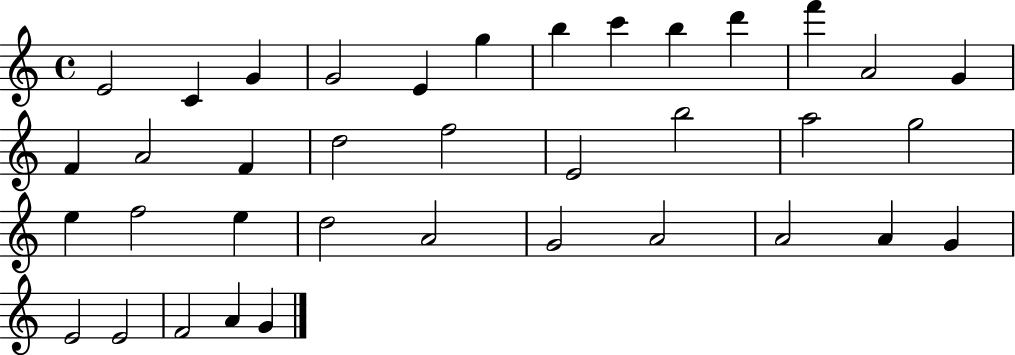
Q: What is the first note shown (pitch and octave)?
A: E4